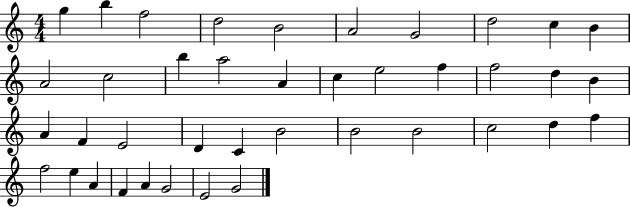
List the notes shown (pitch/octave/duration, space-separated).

G5/q B5/q F5/h D5/h B4/h A4/h G4/h D5/h C5/q B4/q A4/h C5/h B5/q A5/h A4/q C5/q E5/h F5/q F5/h D5/q B4/q A4/q F4/q E4/h D4/q C4/q B4/h B4/h B4/h C5/h D5/q F5/q F5/h E5/q A4/q F4/q A4/q G4/h E4/h G4/h